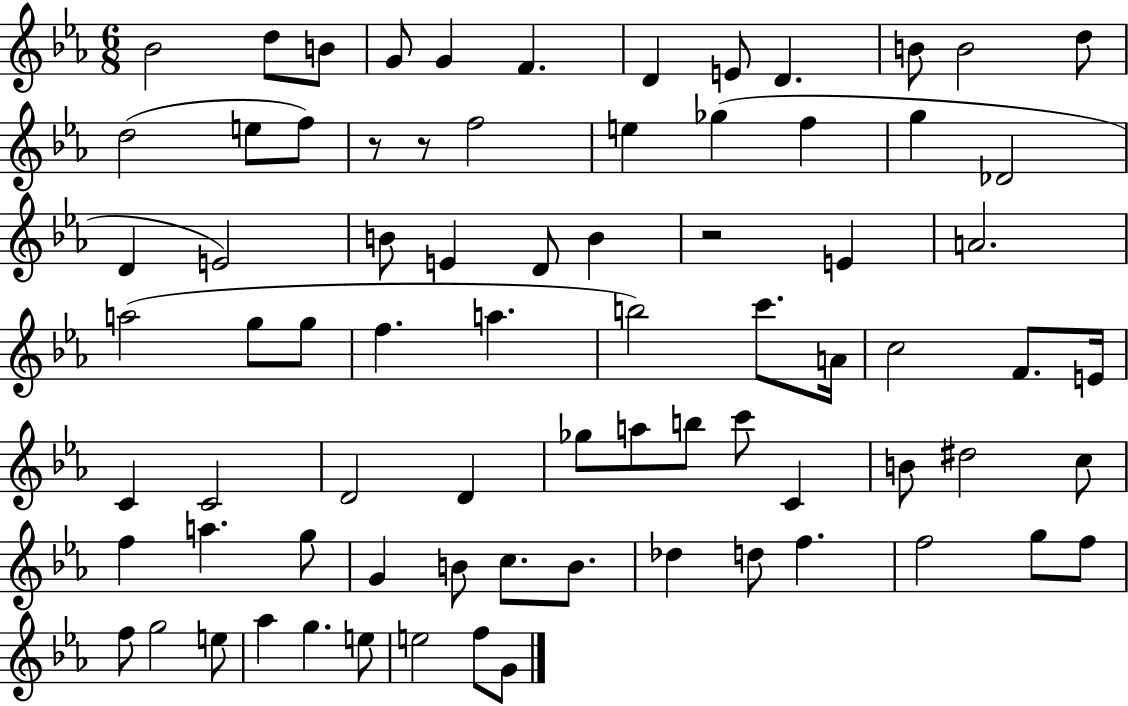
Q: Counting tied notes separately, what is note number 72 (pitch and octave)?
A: E5